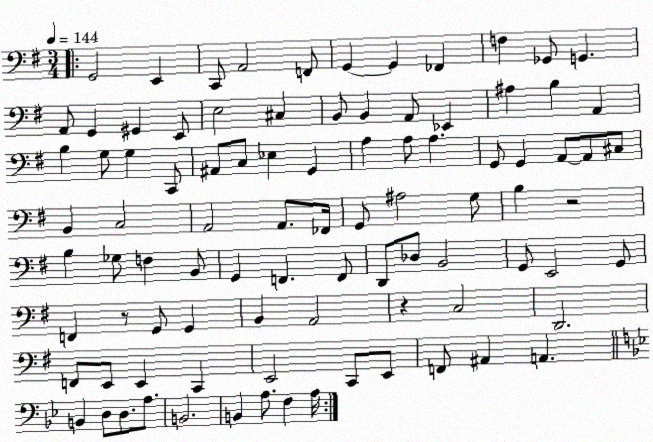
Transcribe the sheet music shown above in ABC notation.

X:1
T:
M:3/4
L:1/8
Q:1/4=144
K:G clef=bass
|: G,,4 E,,2 | C,, A,,4 =F,, | G,,2- G,,2 _F,,2 | =F,2 _G,, =G,,3 |
A,, G,,2 ^G,,2 E,, | E,4 ^C,2 | B,, B,,2 A,, _E,,2 | ^A,2 B,2 =A,,2 |
B,2 G, G,2 C,, | ^A,, C, _E,2 G,,2 | A,2 A, A,3 | G,, G,,2 A,,- A,, ^C, |
B,,2 C,4 | A,,4 A,,3/2 _F,,/2 | G,, ^A,4 G, | B,2 z4 |
B,2 _G, =F,2 B,, | G,,2 =F,,3 =F,, | D,, _D, B,,4 | G,, E,,4 G,, |
=F,,2 z G,, G,,2 | B,,2 A,,4 | z2 C,4 | D,,6 |
=F,, E,, E,,2 C,,2 | E,,4 C,, E,, | =F,, ^A,,2 =A,,3 ||
K:Bb clef=bass
=B,,2 D, D,3/2 A,3/2 | =B,,6 | =B,,2 A,3/2 F,2 A,/2 :|